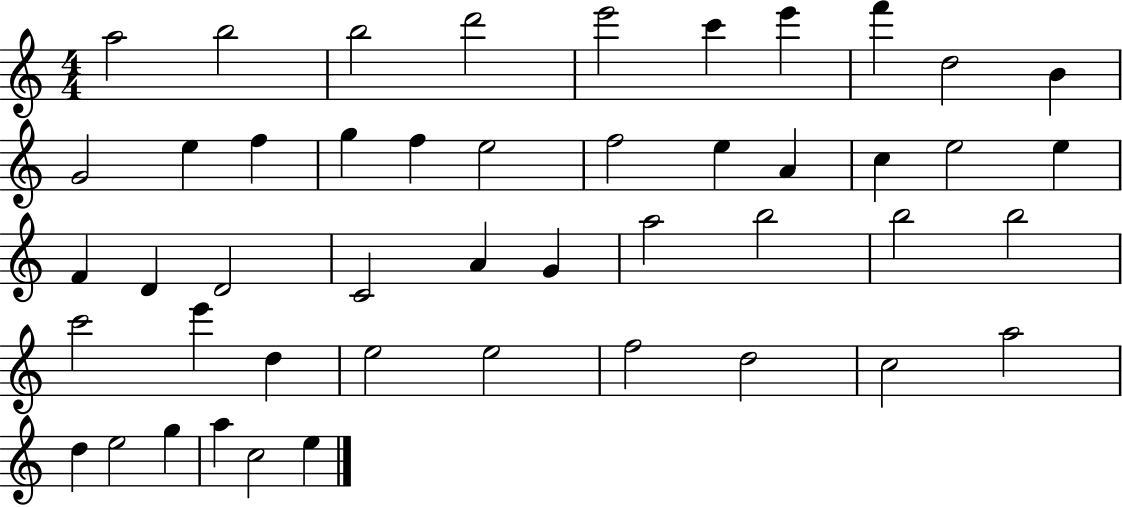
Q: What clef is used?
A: treble